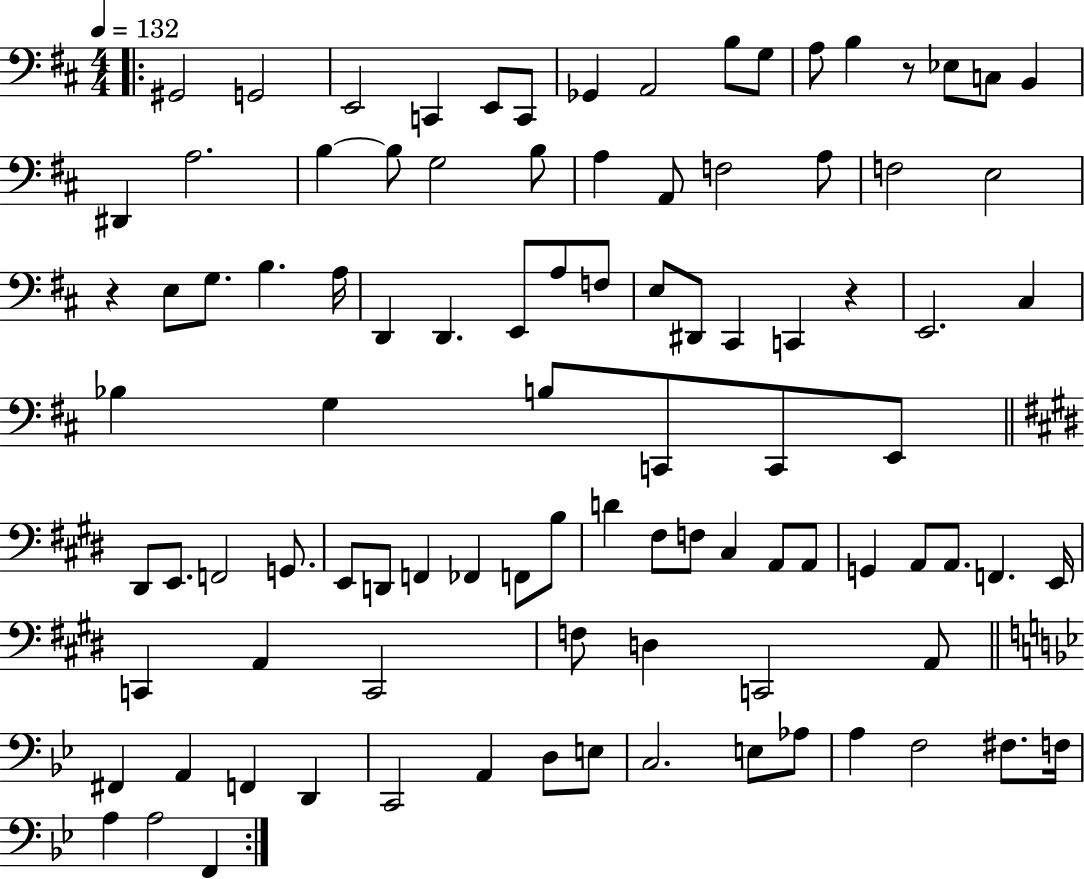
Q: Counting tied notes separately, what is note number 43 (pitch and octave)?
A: Bb3